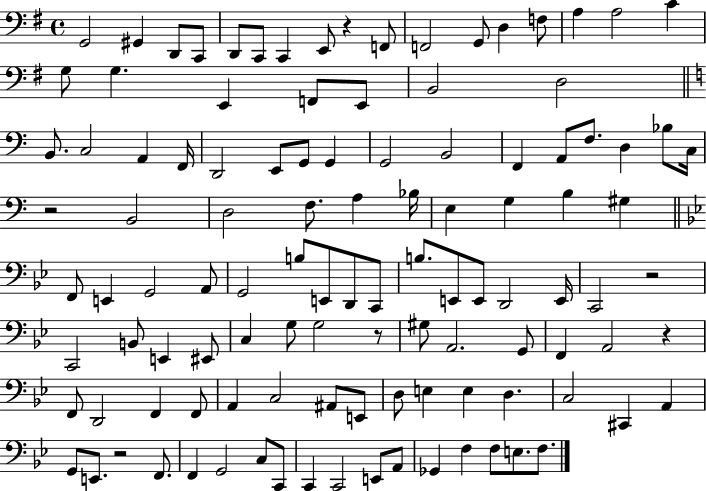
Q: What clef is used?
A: bass